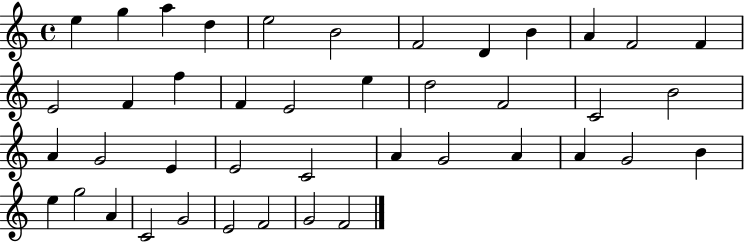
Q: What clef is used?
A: treble